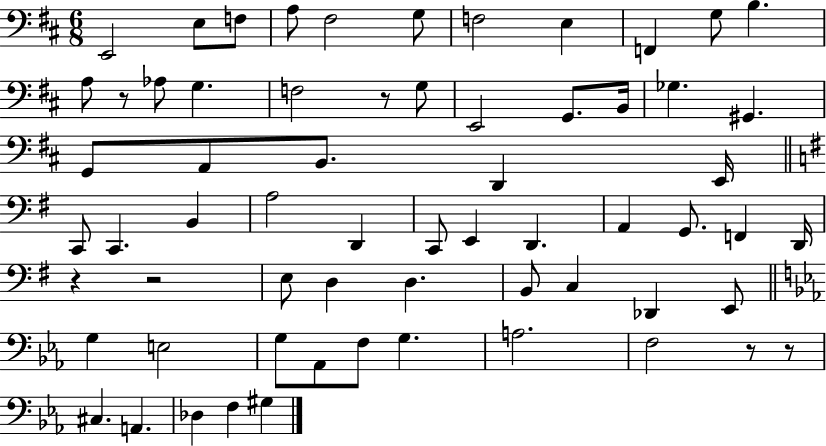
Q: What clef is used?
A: bass